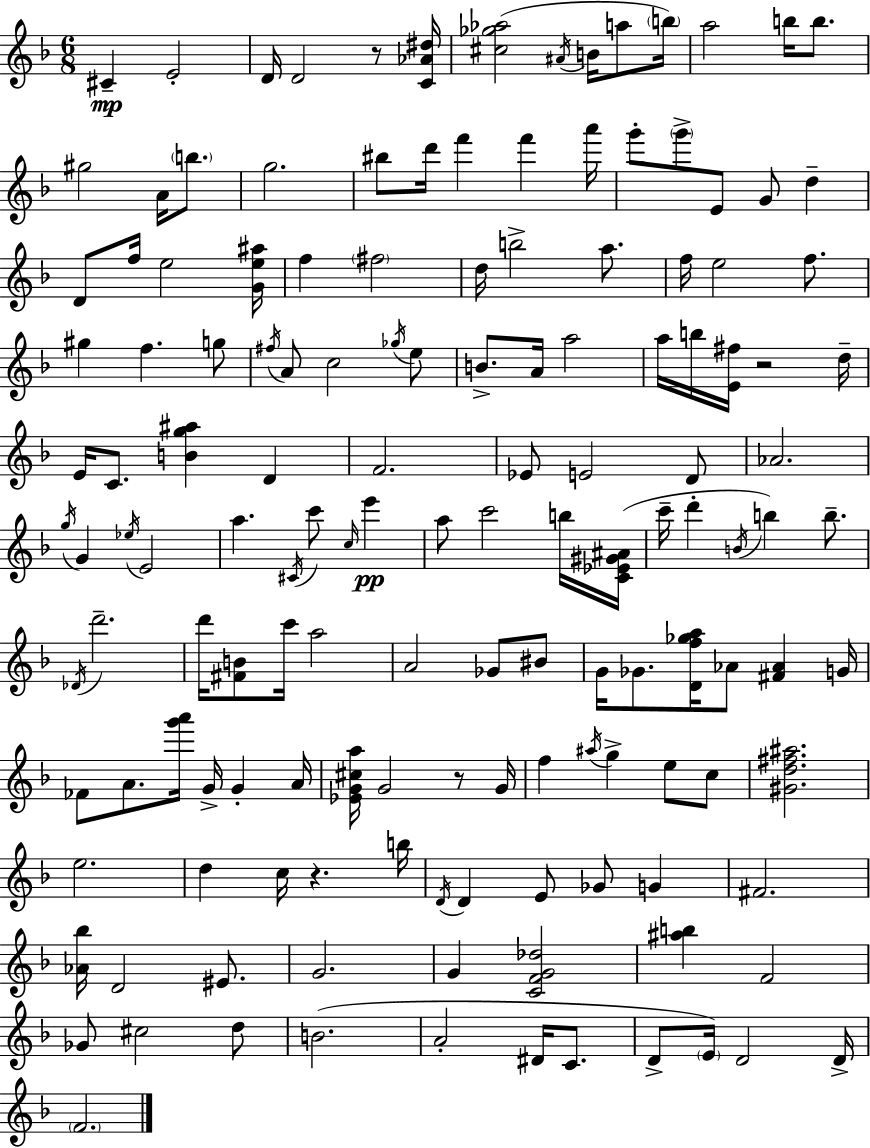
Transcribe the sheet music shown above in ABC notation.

X:1
T:
M:6/8
L:1/8
K:Dm
!mp!!tenuto!^C2 .E4 | D/2 D4 z [C_A^d]/2 | ([^c_g_a]4 {/^A/2} =B/2 =a =b/2) | a4 =b/2 =b3/2 |
^g4 A/2 =b3/2 | g6 | ^b d'/2 f'2 f'2 a'/2 | .g' !accent!g' E G !tenuto!d2 |
D f/2 e4 [Ge^a]/2 | f2 ^f4 | d/2 !accent!=b4 a3/2 | f/2 e4 f3/2 |
^g2 f3 =g | {/^f/2} A c4 {/_g/2} e | !accent!=B3/2 A/2 a4 | a/2 =b/2 [E^f]/2 z4 !tenuto!d/2 |
E/2 C3/2 [=Bg^a]2 D2 | F6 | _E =E4 D | _A6 |
{/g/2} G2 {/_e/2} =E4 | a3 {/^C/2} =c' {=c/2} !pp!e'2 | a c'4 =b/2 ([C_E^G^A]/2 | !tenuto!c'/2 .d'2 {/=B/2} =b2) !tenuto!=b3/2 |
{/_D/2} !tenuto!=d'6 | d'/2 [^F=B] c'/2 a4 | A4 _G ^B | G/2 _G3/2 [Df_ga]/2 _A [^F_A]2 =G/2 |
_F A3/2 [g'a']/2 !accent!G/2 .G2 A/2 | [_EG^ca]/2 G4 z G/2 | f2 {/^a/2} !accent!g2 e c | [^Gd^f^a]6 |
e6 | d2 c/2 z3 =b/2 | {/D/2} D2 E _G =G2 | ^F6 |
[_Ab]/2 D4 ^E3/2 | G6 | G2 [CFG_d]4 | [^a=b]2 F4 |
_G ^c4 d | (=B6 | .A4 ^D/2 C3/2 | !accent!D E/2) D4 !accent!D/2 |
F6 |]